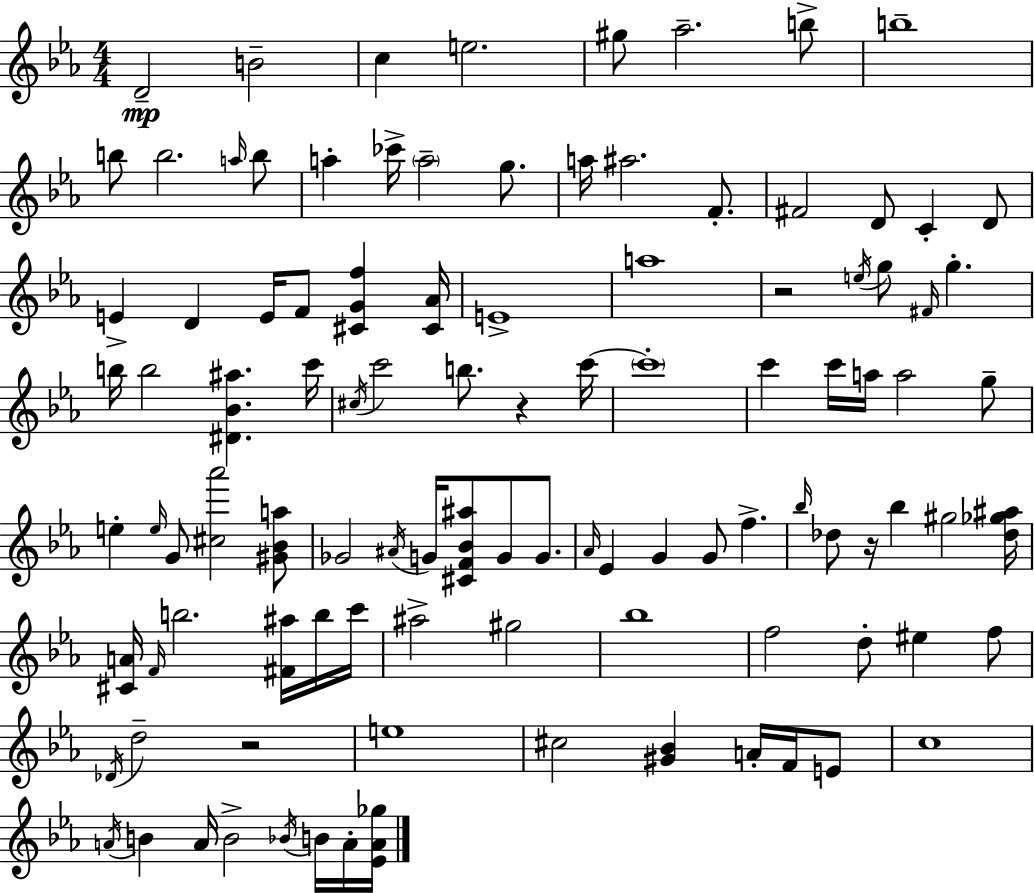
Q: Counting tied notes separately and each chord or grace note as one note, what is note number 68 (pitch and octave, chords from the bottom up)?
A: Bb5